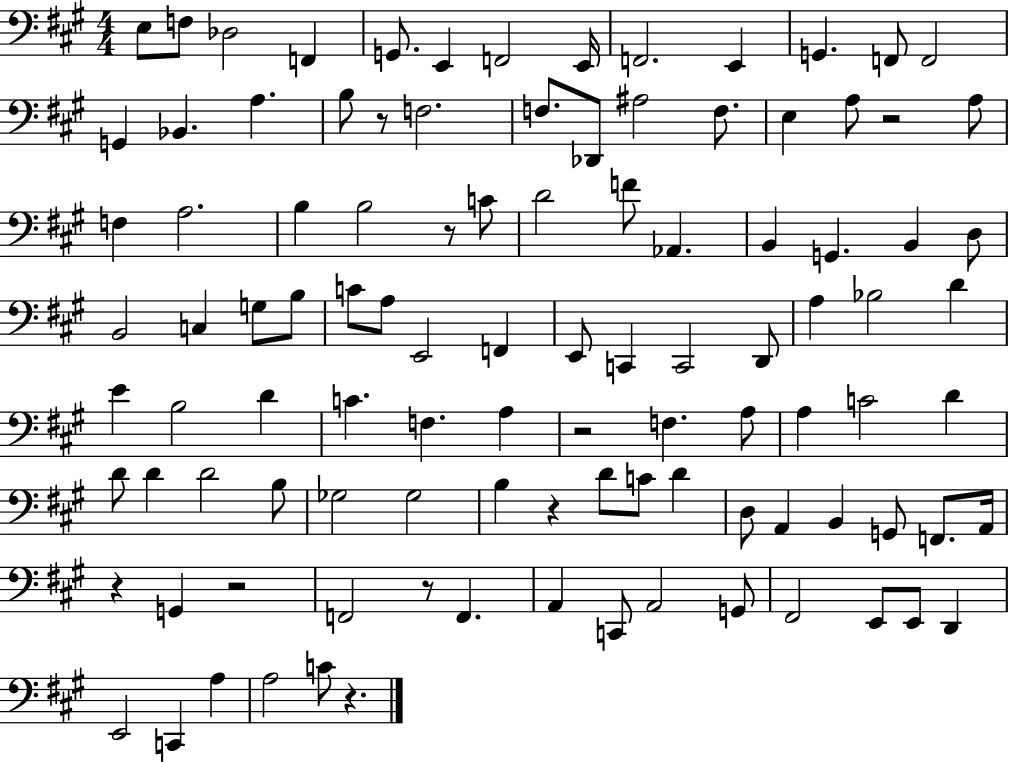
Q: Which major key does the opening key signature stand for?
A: A major